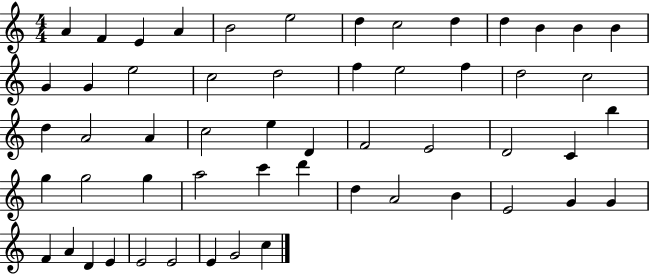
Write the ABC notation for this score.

X:1
T:
M:4/4
L:1/8
K:C
A2 F2 E2 A2 | B4 e4 | d2 c4 d2 | d2 B2 B2 B2 |
G2 G2 e4 | c4 d4 | f2 e4 f2 | d4 c4 |
d2 A4 A2 | c4 e2 D2 | F4 E4 | D4 C2 b2 |
g2 g4 g2 | a4 c'2 d'2 | d2 A4 B2 | E4 G2 G2 |
F2 A2 D2 E2 | E4 E4 | E2 G4 c2 |]